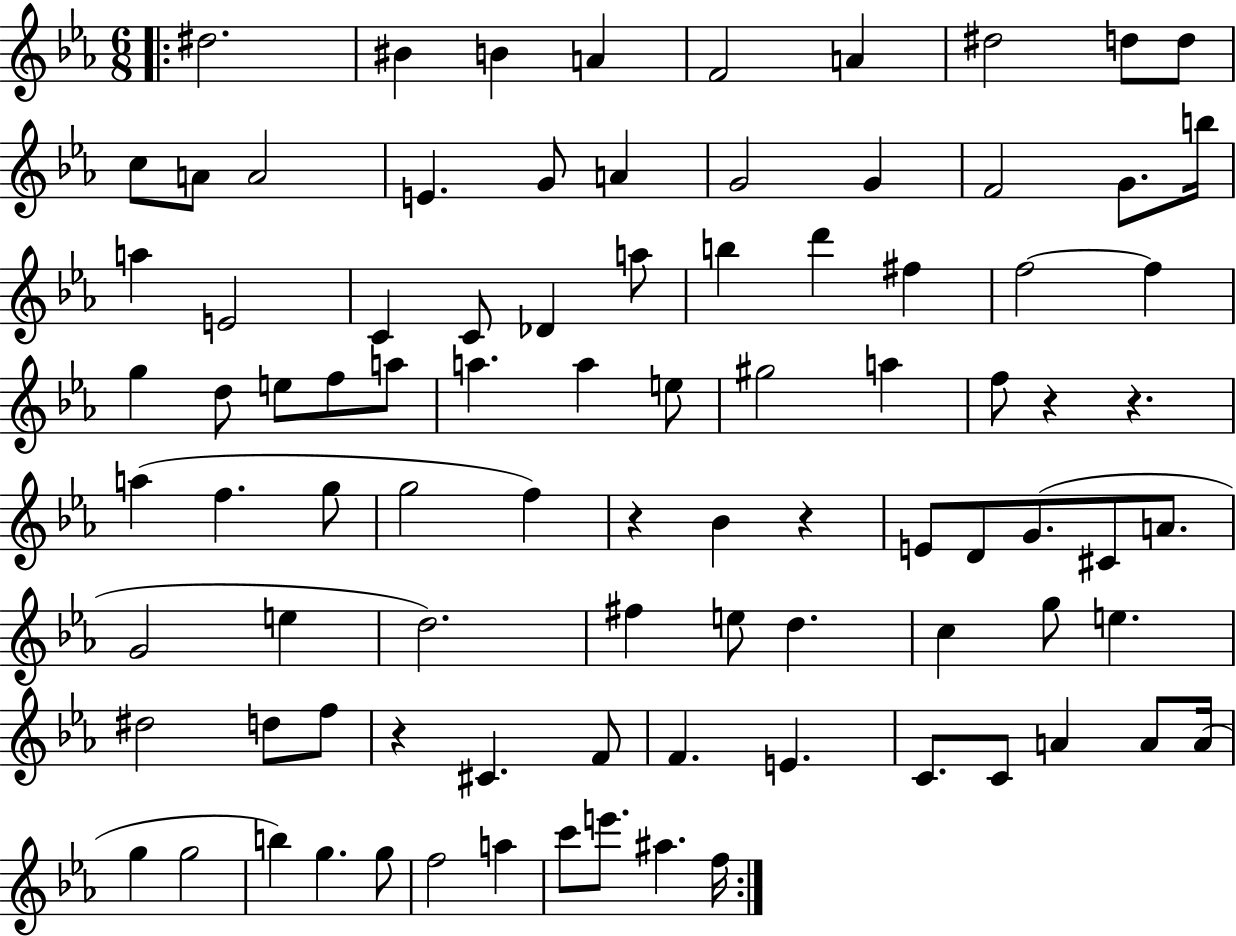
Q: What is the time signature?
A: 6/8